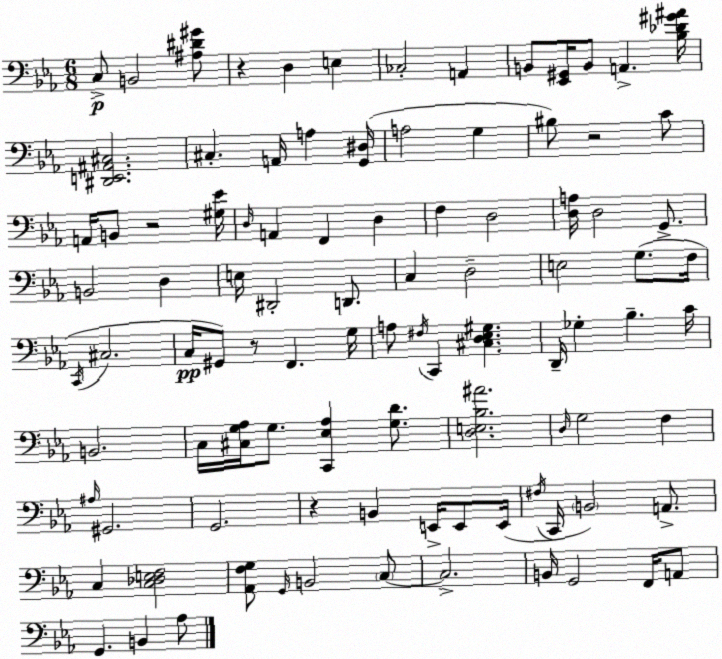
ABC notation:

X:1
T:
M:6/8
L:1/8
K:Eb clef=bass
!p!!accent!C, =B,,4 [^A,^D^G] | z2 D,2 =E,2 | ._C,4 =A,,2 | =B,, [E,,^G,,]/2 =B,, !accent!=A,,3 [_B,_D^G^A]/2 |
[^D,,=E,,^A,,^C,]6 | .^C,3 =A,,/2 =A,2 ([G,,^D,]/2 | =A,4 G,2 | ^B,) z4 C |
=A,,/2 =B,, z4 [^G,E]/2 | {D,/2} =A,,2 F,,2 D,2 | F,2 D,4 | [D,=A,]/2 D,4 !accent!G,,3/2 |
=B,,4 D,2 | =E,/2 .^D,,4 =D,,3/2 | C,2 !tenuto!D,4 | =E,4 (G,3/2 F,/2 |
{/C,,/2} ^C,6 | !pp!C,/2 ^G,,) z F,,3 =G,/2 | =A, {/^F,/2} C,,2 [^C,D,E,^G,]3 | !tenuto!D,,/2 ._G,2 !tenuto!B,3 C/2 |
=B,,6 | C,/2 [^C,G,A,]/2 G,3/2 [=C,,E,A,]2 [G,D]3/2 | [D,=E,B,^A]6 | {D,/2} G,4 F,2 |
{^A,/2} ^G,,6 | G,,6 | z2 =B,,2 !accent!=E,,/2 =E,, (=E,,/2 | {/^F,/2} C,,/2 =B,,4) !accent!=A,,3/2 |
C,2 [C,_D,=E,F,]4 | [A,,F,G,] {G,,/2} =B,,4 C,- | !accent!C,6 | =B,,/2 G,,4 F,,/2 =A,, |
G,,3 =B,,2 A, |]